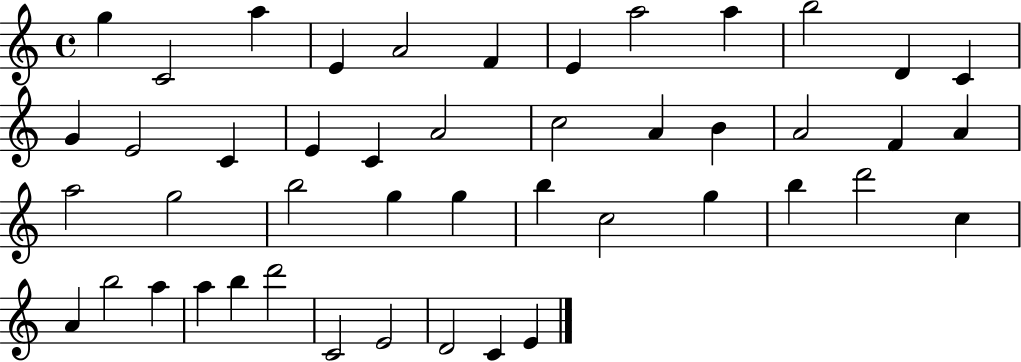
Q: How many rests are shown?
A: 0